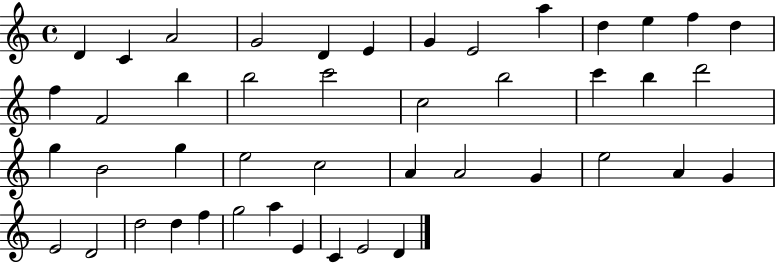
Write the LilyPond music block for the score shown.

{
  \clef treble
  \time 4/4
  \defaultTimeSignature
  \key c \major
  d'4 c'4 a'2 | g'2 d'4 e'4 | g'4 e'2 a''4 | d''4 e''4 f''4 d''4 | \break f''4 f'2 b''4 | b''2 c'''2 | c''2 b''2 | c'''4 b''4 d'''2 | \break g''4 b'2 g''4 | e''2 c''2 | a'4 a'2 g'4 | e''2 a'4 g'4 | \break e'2 d'2 | d''2 d''4 f''4 | g''2 a''4 e'4 | c'4 e'2 d'4 | \break \bar "|."
}